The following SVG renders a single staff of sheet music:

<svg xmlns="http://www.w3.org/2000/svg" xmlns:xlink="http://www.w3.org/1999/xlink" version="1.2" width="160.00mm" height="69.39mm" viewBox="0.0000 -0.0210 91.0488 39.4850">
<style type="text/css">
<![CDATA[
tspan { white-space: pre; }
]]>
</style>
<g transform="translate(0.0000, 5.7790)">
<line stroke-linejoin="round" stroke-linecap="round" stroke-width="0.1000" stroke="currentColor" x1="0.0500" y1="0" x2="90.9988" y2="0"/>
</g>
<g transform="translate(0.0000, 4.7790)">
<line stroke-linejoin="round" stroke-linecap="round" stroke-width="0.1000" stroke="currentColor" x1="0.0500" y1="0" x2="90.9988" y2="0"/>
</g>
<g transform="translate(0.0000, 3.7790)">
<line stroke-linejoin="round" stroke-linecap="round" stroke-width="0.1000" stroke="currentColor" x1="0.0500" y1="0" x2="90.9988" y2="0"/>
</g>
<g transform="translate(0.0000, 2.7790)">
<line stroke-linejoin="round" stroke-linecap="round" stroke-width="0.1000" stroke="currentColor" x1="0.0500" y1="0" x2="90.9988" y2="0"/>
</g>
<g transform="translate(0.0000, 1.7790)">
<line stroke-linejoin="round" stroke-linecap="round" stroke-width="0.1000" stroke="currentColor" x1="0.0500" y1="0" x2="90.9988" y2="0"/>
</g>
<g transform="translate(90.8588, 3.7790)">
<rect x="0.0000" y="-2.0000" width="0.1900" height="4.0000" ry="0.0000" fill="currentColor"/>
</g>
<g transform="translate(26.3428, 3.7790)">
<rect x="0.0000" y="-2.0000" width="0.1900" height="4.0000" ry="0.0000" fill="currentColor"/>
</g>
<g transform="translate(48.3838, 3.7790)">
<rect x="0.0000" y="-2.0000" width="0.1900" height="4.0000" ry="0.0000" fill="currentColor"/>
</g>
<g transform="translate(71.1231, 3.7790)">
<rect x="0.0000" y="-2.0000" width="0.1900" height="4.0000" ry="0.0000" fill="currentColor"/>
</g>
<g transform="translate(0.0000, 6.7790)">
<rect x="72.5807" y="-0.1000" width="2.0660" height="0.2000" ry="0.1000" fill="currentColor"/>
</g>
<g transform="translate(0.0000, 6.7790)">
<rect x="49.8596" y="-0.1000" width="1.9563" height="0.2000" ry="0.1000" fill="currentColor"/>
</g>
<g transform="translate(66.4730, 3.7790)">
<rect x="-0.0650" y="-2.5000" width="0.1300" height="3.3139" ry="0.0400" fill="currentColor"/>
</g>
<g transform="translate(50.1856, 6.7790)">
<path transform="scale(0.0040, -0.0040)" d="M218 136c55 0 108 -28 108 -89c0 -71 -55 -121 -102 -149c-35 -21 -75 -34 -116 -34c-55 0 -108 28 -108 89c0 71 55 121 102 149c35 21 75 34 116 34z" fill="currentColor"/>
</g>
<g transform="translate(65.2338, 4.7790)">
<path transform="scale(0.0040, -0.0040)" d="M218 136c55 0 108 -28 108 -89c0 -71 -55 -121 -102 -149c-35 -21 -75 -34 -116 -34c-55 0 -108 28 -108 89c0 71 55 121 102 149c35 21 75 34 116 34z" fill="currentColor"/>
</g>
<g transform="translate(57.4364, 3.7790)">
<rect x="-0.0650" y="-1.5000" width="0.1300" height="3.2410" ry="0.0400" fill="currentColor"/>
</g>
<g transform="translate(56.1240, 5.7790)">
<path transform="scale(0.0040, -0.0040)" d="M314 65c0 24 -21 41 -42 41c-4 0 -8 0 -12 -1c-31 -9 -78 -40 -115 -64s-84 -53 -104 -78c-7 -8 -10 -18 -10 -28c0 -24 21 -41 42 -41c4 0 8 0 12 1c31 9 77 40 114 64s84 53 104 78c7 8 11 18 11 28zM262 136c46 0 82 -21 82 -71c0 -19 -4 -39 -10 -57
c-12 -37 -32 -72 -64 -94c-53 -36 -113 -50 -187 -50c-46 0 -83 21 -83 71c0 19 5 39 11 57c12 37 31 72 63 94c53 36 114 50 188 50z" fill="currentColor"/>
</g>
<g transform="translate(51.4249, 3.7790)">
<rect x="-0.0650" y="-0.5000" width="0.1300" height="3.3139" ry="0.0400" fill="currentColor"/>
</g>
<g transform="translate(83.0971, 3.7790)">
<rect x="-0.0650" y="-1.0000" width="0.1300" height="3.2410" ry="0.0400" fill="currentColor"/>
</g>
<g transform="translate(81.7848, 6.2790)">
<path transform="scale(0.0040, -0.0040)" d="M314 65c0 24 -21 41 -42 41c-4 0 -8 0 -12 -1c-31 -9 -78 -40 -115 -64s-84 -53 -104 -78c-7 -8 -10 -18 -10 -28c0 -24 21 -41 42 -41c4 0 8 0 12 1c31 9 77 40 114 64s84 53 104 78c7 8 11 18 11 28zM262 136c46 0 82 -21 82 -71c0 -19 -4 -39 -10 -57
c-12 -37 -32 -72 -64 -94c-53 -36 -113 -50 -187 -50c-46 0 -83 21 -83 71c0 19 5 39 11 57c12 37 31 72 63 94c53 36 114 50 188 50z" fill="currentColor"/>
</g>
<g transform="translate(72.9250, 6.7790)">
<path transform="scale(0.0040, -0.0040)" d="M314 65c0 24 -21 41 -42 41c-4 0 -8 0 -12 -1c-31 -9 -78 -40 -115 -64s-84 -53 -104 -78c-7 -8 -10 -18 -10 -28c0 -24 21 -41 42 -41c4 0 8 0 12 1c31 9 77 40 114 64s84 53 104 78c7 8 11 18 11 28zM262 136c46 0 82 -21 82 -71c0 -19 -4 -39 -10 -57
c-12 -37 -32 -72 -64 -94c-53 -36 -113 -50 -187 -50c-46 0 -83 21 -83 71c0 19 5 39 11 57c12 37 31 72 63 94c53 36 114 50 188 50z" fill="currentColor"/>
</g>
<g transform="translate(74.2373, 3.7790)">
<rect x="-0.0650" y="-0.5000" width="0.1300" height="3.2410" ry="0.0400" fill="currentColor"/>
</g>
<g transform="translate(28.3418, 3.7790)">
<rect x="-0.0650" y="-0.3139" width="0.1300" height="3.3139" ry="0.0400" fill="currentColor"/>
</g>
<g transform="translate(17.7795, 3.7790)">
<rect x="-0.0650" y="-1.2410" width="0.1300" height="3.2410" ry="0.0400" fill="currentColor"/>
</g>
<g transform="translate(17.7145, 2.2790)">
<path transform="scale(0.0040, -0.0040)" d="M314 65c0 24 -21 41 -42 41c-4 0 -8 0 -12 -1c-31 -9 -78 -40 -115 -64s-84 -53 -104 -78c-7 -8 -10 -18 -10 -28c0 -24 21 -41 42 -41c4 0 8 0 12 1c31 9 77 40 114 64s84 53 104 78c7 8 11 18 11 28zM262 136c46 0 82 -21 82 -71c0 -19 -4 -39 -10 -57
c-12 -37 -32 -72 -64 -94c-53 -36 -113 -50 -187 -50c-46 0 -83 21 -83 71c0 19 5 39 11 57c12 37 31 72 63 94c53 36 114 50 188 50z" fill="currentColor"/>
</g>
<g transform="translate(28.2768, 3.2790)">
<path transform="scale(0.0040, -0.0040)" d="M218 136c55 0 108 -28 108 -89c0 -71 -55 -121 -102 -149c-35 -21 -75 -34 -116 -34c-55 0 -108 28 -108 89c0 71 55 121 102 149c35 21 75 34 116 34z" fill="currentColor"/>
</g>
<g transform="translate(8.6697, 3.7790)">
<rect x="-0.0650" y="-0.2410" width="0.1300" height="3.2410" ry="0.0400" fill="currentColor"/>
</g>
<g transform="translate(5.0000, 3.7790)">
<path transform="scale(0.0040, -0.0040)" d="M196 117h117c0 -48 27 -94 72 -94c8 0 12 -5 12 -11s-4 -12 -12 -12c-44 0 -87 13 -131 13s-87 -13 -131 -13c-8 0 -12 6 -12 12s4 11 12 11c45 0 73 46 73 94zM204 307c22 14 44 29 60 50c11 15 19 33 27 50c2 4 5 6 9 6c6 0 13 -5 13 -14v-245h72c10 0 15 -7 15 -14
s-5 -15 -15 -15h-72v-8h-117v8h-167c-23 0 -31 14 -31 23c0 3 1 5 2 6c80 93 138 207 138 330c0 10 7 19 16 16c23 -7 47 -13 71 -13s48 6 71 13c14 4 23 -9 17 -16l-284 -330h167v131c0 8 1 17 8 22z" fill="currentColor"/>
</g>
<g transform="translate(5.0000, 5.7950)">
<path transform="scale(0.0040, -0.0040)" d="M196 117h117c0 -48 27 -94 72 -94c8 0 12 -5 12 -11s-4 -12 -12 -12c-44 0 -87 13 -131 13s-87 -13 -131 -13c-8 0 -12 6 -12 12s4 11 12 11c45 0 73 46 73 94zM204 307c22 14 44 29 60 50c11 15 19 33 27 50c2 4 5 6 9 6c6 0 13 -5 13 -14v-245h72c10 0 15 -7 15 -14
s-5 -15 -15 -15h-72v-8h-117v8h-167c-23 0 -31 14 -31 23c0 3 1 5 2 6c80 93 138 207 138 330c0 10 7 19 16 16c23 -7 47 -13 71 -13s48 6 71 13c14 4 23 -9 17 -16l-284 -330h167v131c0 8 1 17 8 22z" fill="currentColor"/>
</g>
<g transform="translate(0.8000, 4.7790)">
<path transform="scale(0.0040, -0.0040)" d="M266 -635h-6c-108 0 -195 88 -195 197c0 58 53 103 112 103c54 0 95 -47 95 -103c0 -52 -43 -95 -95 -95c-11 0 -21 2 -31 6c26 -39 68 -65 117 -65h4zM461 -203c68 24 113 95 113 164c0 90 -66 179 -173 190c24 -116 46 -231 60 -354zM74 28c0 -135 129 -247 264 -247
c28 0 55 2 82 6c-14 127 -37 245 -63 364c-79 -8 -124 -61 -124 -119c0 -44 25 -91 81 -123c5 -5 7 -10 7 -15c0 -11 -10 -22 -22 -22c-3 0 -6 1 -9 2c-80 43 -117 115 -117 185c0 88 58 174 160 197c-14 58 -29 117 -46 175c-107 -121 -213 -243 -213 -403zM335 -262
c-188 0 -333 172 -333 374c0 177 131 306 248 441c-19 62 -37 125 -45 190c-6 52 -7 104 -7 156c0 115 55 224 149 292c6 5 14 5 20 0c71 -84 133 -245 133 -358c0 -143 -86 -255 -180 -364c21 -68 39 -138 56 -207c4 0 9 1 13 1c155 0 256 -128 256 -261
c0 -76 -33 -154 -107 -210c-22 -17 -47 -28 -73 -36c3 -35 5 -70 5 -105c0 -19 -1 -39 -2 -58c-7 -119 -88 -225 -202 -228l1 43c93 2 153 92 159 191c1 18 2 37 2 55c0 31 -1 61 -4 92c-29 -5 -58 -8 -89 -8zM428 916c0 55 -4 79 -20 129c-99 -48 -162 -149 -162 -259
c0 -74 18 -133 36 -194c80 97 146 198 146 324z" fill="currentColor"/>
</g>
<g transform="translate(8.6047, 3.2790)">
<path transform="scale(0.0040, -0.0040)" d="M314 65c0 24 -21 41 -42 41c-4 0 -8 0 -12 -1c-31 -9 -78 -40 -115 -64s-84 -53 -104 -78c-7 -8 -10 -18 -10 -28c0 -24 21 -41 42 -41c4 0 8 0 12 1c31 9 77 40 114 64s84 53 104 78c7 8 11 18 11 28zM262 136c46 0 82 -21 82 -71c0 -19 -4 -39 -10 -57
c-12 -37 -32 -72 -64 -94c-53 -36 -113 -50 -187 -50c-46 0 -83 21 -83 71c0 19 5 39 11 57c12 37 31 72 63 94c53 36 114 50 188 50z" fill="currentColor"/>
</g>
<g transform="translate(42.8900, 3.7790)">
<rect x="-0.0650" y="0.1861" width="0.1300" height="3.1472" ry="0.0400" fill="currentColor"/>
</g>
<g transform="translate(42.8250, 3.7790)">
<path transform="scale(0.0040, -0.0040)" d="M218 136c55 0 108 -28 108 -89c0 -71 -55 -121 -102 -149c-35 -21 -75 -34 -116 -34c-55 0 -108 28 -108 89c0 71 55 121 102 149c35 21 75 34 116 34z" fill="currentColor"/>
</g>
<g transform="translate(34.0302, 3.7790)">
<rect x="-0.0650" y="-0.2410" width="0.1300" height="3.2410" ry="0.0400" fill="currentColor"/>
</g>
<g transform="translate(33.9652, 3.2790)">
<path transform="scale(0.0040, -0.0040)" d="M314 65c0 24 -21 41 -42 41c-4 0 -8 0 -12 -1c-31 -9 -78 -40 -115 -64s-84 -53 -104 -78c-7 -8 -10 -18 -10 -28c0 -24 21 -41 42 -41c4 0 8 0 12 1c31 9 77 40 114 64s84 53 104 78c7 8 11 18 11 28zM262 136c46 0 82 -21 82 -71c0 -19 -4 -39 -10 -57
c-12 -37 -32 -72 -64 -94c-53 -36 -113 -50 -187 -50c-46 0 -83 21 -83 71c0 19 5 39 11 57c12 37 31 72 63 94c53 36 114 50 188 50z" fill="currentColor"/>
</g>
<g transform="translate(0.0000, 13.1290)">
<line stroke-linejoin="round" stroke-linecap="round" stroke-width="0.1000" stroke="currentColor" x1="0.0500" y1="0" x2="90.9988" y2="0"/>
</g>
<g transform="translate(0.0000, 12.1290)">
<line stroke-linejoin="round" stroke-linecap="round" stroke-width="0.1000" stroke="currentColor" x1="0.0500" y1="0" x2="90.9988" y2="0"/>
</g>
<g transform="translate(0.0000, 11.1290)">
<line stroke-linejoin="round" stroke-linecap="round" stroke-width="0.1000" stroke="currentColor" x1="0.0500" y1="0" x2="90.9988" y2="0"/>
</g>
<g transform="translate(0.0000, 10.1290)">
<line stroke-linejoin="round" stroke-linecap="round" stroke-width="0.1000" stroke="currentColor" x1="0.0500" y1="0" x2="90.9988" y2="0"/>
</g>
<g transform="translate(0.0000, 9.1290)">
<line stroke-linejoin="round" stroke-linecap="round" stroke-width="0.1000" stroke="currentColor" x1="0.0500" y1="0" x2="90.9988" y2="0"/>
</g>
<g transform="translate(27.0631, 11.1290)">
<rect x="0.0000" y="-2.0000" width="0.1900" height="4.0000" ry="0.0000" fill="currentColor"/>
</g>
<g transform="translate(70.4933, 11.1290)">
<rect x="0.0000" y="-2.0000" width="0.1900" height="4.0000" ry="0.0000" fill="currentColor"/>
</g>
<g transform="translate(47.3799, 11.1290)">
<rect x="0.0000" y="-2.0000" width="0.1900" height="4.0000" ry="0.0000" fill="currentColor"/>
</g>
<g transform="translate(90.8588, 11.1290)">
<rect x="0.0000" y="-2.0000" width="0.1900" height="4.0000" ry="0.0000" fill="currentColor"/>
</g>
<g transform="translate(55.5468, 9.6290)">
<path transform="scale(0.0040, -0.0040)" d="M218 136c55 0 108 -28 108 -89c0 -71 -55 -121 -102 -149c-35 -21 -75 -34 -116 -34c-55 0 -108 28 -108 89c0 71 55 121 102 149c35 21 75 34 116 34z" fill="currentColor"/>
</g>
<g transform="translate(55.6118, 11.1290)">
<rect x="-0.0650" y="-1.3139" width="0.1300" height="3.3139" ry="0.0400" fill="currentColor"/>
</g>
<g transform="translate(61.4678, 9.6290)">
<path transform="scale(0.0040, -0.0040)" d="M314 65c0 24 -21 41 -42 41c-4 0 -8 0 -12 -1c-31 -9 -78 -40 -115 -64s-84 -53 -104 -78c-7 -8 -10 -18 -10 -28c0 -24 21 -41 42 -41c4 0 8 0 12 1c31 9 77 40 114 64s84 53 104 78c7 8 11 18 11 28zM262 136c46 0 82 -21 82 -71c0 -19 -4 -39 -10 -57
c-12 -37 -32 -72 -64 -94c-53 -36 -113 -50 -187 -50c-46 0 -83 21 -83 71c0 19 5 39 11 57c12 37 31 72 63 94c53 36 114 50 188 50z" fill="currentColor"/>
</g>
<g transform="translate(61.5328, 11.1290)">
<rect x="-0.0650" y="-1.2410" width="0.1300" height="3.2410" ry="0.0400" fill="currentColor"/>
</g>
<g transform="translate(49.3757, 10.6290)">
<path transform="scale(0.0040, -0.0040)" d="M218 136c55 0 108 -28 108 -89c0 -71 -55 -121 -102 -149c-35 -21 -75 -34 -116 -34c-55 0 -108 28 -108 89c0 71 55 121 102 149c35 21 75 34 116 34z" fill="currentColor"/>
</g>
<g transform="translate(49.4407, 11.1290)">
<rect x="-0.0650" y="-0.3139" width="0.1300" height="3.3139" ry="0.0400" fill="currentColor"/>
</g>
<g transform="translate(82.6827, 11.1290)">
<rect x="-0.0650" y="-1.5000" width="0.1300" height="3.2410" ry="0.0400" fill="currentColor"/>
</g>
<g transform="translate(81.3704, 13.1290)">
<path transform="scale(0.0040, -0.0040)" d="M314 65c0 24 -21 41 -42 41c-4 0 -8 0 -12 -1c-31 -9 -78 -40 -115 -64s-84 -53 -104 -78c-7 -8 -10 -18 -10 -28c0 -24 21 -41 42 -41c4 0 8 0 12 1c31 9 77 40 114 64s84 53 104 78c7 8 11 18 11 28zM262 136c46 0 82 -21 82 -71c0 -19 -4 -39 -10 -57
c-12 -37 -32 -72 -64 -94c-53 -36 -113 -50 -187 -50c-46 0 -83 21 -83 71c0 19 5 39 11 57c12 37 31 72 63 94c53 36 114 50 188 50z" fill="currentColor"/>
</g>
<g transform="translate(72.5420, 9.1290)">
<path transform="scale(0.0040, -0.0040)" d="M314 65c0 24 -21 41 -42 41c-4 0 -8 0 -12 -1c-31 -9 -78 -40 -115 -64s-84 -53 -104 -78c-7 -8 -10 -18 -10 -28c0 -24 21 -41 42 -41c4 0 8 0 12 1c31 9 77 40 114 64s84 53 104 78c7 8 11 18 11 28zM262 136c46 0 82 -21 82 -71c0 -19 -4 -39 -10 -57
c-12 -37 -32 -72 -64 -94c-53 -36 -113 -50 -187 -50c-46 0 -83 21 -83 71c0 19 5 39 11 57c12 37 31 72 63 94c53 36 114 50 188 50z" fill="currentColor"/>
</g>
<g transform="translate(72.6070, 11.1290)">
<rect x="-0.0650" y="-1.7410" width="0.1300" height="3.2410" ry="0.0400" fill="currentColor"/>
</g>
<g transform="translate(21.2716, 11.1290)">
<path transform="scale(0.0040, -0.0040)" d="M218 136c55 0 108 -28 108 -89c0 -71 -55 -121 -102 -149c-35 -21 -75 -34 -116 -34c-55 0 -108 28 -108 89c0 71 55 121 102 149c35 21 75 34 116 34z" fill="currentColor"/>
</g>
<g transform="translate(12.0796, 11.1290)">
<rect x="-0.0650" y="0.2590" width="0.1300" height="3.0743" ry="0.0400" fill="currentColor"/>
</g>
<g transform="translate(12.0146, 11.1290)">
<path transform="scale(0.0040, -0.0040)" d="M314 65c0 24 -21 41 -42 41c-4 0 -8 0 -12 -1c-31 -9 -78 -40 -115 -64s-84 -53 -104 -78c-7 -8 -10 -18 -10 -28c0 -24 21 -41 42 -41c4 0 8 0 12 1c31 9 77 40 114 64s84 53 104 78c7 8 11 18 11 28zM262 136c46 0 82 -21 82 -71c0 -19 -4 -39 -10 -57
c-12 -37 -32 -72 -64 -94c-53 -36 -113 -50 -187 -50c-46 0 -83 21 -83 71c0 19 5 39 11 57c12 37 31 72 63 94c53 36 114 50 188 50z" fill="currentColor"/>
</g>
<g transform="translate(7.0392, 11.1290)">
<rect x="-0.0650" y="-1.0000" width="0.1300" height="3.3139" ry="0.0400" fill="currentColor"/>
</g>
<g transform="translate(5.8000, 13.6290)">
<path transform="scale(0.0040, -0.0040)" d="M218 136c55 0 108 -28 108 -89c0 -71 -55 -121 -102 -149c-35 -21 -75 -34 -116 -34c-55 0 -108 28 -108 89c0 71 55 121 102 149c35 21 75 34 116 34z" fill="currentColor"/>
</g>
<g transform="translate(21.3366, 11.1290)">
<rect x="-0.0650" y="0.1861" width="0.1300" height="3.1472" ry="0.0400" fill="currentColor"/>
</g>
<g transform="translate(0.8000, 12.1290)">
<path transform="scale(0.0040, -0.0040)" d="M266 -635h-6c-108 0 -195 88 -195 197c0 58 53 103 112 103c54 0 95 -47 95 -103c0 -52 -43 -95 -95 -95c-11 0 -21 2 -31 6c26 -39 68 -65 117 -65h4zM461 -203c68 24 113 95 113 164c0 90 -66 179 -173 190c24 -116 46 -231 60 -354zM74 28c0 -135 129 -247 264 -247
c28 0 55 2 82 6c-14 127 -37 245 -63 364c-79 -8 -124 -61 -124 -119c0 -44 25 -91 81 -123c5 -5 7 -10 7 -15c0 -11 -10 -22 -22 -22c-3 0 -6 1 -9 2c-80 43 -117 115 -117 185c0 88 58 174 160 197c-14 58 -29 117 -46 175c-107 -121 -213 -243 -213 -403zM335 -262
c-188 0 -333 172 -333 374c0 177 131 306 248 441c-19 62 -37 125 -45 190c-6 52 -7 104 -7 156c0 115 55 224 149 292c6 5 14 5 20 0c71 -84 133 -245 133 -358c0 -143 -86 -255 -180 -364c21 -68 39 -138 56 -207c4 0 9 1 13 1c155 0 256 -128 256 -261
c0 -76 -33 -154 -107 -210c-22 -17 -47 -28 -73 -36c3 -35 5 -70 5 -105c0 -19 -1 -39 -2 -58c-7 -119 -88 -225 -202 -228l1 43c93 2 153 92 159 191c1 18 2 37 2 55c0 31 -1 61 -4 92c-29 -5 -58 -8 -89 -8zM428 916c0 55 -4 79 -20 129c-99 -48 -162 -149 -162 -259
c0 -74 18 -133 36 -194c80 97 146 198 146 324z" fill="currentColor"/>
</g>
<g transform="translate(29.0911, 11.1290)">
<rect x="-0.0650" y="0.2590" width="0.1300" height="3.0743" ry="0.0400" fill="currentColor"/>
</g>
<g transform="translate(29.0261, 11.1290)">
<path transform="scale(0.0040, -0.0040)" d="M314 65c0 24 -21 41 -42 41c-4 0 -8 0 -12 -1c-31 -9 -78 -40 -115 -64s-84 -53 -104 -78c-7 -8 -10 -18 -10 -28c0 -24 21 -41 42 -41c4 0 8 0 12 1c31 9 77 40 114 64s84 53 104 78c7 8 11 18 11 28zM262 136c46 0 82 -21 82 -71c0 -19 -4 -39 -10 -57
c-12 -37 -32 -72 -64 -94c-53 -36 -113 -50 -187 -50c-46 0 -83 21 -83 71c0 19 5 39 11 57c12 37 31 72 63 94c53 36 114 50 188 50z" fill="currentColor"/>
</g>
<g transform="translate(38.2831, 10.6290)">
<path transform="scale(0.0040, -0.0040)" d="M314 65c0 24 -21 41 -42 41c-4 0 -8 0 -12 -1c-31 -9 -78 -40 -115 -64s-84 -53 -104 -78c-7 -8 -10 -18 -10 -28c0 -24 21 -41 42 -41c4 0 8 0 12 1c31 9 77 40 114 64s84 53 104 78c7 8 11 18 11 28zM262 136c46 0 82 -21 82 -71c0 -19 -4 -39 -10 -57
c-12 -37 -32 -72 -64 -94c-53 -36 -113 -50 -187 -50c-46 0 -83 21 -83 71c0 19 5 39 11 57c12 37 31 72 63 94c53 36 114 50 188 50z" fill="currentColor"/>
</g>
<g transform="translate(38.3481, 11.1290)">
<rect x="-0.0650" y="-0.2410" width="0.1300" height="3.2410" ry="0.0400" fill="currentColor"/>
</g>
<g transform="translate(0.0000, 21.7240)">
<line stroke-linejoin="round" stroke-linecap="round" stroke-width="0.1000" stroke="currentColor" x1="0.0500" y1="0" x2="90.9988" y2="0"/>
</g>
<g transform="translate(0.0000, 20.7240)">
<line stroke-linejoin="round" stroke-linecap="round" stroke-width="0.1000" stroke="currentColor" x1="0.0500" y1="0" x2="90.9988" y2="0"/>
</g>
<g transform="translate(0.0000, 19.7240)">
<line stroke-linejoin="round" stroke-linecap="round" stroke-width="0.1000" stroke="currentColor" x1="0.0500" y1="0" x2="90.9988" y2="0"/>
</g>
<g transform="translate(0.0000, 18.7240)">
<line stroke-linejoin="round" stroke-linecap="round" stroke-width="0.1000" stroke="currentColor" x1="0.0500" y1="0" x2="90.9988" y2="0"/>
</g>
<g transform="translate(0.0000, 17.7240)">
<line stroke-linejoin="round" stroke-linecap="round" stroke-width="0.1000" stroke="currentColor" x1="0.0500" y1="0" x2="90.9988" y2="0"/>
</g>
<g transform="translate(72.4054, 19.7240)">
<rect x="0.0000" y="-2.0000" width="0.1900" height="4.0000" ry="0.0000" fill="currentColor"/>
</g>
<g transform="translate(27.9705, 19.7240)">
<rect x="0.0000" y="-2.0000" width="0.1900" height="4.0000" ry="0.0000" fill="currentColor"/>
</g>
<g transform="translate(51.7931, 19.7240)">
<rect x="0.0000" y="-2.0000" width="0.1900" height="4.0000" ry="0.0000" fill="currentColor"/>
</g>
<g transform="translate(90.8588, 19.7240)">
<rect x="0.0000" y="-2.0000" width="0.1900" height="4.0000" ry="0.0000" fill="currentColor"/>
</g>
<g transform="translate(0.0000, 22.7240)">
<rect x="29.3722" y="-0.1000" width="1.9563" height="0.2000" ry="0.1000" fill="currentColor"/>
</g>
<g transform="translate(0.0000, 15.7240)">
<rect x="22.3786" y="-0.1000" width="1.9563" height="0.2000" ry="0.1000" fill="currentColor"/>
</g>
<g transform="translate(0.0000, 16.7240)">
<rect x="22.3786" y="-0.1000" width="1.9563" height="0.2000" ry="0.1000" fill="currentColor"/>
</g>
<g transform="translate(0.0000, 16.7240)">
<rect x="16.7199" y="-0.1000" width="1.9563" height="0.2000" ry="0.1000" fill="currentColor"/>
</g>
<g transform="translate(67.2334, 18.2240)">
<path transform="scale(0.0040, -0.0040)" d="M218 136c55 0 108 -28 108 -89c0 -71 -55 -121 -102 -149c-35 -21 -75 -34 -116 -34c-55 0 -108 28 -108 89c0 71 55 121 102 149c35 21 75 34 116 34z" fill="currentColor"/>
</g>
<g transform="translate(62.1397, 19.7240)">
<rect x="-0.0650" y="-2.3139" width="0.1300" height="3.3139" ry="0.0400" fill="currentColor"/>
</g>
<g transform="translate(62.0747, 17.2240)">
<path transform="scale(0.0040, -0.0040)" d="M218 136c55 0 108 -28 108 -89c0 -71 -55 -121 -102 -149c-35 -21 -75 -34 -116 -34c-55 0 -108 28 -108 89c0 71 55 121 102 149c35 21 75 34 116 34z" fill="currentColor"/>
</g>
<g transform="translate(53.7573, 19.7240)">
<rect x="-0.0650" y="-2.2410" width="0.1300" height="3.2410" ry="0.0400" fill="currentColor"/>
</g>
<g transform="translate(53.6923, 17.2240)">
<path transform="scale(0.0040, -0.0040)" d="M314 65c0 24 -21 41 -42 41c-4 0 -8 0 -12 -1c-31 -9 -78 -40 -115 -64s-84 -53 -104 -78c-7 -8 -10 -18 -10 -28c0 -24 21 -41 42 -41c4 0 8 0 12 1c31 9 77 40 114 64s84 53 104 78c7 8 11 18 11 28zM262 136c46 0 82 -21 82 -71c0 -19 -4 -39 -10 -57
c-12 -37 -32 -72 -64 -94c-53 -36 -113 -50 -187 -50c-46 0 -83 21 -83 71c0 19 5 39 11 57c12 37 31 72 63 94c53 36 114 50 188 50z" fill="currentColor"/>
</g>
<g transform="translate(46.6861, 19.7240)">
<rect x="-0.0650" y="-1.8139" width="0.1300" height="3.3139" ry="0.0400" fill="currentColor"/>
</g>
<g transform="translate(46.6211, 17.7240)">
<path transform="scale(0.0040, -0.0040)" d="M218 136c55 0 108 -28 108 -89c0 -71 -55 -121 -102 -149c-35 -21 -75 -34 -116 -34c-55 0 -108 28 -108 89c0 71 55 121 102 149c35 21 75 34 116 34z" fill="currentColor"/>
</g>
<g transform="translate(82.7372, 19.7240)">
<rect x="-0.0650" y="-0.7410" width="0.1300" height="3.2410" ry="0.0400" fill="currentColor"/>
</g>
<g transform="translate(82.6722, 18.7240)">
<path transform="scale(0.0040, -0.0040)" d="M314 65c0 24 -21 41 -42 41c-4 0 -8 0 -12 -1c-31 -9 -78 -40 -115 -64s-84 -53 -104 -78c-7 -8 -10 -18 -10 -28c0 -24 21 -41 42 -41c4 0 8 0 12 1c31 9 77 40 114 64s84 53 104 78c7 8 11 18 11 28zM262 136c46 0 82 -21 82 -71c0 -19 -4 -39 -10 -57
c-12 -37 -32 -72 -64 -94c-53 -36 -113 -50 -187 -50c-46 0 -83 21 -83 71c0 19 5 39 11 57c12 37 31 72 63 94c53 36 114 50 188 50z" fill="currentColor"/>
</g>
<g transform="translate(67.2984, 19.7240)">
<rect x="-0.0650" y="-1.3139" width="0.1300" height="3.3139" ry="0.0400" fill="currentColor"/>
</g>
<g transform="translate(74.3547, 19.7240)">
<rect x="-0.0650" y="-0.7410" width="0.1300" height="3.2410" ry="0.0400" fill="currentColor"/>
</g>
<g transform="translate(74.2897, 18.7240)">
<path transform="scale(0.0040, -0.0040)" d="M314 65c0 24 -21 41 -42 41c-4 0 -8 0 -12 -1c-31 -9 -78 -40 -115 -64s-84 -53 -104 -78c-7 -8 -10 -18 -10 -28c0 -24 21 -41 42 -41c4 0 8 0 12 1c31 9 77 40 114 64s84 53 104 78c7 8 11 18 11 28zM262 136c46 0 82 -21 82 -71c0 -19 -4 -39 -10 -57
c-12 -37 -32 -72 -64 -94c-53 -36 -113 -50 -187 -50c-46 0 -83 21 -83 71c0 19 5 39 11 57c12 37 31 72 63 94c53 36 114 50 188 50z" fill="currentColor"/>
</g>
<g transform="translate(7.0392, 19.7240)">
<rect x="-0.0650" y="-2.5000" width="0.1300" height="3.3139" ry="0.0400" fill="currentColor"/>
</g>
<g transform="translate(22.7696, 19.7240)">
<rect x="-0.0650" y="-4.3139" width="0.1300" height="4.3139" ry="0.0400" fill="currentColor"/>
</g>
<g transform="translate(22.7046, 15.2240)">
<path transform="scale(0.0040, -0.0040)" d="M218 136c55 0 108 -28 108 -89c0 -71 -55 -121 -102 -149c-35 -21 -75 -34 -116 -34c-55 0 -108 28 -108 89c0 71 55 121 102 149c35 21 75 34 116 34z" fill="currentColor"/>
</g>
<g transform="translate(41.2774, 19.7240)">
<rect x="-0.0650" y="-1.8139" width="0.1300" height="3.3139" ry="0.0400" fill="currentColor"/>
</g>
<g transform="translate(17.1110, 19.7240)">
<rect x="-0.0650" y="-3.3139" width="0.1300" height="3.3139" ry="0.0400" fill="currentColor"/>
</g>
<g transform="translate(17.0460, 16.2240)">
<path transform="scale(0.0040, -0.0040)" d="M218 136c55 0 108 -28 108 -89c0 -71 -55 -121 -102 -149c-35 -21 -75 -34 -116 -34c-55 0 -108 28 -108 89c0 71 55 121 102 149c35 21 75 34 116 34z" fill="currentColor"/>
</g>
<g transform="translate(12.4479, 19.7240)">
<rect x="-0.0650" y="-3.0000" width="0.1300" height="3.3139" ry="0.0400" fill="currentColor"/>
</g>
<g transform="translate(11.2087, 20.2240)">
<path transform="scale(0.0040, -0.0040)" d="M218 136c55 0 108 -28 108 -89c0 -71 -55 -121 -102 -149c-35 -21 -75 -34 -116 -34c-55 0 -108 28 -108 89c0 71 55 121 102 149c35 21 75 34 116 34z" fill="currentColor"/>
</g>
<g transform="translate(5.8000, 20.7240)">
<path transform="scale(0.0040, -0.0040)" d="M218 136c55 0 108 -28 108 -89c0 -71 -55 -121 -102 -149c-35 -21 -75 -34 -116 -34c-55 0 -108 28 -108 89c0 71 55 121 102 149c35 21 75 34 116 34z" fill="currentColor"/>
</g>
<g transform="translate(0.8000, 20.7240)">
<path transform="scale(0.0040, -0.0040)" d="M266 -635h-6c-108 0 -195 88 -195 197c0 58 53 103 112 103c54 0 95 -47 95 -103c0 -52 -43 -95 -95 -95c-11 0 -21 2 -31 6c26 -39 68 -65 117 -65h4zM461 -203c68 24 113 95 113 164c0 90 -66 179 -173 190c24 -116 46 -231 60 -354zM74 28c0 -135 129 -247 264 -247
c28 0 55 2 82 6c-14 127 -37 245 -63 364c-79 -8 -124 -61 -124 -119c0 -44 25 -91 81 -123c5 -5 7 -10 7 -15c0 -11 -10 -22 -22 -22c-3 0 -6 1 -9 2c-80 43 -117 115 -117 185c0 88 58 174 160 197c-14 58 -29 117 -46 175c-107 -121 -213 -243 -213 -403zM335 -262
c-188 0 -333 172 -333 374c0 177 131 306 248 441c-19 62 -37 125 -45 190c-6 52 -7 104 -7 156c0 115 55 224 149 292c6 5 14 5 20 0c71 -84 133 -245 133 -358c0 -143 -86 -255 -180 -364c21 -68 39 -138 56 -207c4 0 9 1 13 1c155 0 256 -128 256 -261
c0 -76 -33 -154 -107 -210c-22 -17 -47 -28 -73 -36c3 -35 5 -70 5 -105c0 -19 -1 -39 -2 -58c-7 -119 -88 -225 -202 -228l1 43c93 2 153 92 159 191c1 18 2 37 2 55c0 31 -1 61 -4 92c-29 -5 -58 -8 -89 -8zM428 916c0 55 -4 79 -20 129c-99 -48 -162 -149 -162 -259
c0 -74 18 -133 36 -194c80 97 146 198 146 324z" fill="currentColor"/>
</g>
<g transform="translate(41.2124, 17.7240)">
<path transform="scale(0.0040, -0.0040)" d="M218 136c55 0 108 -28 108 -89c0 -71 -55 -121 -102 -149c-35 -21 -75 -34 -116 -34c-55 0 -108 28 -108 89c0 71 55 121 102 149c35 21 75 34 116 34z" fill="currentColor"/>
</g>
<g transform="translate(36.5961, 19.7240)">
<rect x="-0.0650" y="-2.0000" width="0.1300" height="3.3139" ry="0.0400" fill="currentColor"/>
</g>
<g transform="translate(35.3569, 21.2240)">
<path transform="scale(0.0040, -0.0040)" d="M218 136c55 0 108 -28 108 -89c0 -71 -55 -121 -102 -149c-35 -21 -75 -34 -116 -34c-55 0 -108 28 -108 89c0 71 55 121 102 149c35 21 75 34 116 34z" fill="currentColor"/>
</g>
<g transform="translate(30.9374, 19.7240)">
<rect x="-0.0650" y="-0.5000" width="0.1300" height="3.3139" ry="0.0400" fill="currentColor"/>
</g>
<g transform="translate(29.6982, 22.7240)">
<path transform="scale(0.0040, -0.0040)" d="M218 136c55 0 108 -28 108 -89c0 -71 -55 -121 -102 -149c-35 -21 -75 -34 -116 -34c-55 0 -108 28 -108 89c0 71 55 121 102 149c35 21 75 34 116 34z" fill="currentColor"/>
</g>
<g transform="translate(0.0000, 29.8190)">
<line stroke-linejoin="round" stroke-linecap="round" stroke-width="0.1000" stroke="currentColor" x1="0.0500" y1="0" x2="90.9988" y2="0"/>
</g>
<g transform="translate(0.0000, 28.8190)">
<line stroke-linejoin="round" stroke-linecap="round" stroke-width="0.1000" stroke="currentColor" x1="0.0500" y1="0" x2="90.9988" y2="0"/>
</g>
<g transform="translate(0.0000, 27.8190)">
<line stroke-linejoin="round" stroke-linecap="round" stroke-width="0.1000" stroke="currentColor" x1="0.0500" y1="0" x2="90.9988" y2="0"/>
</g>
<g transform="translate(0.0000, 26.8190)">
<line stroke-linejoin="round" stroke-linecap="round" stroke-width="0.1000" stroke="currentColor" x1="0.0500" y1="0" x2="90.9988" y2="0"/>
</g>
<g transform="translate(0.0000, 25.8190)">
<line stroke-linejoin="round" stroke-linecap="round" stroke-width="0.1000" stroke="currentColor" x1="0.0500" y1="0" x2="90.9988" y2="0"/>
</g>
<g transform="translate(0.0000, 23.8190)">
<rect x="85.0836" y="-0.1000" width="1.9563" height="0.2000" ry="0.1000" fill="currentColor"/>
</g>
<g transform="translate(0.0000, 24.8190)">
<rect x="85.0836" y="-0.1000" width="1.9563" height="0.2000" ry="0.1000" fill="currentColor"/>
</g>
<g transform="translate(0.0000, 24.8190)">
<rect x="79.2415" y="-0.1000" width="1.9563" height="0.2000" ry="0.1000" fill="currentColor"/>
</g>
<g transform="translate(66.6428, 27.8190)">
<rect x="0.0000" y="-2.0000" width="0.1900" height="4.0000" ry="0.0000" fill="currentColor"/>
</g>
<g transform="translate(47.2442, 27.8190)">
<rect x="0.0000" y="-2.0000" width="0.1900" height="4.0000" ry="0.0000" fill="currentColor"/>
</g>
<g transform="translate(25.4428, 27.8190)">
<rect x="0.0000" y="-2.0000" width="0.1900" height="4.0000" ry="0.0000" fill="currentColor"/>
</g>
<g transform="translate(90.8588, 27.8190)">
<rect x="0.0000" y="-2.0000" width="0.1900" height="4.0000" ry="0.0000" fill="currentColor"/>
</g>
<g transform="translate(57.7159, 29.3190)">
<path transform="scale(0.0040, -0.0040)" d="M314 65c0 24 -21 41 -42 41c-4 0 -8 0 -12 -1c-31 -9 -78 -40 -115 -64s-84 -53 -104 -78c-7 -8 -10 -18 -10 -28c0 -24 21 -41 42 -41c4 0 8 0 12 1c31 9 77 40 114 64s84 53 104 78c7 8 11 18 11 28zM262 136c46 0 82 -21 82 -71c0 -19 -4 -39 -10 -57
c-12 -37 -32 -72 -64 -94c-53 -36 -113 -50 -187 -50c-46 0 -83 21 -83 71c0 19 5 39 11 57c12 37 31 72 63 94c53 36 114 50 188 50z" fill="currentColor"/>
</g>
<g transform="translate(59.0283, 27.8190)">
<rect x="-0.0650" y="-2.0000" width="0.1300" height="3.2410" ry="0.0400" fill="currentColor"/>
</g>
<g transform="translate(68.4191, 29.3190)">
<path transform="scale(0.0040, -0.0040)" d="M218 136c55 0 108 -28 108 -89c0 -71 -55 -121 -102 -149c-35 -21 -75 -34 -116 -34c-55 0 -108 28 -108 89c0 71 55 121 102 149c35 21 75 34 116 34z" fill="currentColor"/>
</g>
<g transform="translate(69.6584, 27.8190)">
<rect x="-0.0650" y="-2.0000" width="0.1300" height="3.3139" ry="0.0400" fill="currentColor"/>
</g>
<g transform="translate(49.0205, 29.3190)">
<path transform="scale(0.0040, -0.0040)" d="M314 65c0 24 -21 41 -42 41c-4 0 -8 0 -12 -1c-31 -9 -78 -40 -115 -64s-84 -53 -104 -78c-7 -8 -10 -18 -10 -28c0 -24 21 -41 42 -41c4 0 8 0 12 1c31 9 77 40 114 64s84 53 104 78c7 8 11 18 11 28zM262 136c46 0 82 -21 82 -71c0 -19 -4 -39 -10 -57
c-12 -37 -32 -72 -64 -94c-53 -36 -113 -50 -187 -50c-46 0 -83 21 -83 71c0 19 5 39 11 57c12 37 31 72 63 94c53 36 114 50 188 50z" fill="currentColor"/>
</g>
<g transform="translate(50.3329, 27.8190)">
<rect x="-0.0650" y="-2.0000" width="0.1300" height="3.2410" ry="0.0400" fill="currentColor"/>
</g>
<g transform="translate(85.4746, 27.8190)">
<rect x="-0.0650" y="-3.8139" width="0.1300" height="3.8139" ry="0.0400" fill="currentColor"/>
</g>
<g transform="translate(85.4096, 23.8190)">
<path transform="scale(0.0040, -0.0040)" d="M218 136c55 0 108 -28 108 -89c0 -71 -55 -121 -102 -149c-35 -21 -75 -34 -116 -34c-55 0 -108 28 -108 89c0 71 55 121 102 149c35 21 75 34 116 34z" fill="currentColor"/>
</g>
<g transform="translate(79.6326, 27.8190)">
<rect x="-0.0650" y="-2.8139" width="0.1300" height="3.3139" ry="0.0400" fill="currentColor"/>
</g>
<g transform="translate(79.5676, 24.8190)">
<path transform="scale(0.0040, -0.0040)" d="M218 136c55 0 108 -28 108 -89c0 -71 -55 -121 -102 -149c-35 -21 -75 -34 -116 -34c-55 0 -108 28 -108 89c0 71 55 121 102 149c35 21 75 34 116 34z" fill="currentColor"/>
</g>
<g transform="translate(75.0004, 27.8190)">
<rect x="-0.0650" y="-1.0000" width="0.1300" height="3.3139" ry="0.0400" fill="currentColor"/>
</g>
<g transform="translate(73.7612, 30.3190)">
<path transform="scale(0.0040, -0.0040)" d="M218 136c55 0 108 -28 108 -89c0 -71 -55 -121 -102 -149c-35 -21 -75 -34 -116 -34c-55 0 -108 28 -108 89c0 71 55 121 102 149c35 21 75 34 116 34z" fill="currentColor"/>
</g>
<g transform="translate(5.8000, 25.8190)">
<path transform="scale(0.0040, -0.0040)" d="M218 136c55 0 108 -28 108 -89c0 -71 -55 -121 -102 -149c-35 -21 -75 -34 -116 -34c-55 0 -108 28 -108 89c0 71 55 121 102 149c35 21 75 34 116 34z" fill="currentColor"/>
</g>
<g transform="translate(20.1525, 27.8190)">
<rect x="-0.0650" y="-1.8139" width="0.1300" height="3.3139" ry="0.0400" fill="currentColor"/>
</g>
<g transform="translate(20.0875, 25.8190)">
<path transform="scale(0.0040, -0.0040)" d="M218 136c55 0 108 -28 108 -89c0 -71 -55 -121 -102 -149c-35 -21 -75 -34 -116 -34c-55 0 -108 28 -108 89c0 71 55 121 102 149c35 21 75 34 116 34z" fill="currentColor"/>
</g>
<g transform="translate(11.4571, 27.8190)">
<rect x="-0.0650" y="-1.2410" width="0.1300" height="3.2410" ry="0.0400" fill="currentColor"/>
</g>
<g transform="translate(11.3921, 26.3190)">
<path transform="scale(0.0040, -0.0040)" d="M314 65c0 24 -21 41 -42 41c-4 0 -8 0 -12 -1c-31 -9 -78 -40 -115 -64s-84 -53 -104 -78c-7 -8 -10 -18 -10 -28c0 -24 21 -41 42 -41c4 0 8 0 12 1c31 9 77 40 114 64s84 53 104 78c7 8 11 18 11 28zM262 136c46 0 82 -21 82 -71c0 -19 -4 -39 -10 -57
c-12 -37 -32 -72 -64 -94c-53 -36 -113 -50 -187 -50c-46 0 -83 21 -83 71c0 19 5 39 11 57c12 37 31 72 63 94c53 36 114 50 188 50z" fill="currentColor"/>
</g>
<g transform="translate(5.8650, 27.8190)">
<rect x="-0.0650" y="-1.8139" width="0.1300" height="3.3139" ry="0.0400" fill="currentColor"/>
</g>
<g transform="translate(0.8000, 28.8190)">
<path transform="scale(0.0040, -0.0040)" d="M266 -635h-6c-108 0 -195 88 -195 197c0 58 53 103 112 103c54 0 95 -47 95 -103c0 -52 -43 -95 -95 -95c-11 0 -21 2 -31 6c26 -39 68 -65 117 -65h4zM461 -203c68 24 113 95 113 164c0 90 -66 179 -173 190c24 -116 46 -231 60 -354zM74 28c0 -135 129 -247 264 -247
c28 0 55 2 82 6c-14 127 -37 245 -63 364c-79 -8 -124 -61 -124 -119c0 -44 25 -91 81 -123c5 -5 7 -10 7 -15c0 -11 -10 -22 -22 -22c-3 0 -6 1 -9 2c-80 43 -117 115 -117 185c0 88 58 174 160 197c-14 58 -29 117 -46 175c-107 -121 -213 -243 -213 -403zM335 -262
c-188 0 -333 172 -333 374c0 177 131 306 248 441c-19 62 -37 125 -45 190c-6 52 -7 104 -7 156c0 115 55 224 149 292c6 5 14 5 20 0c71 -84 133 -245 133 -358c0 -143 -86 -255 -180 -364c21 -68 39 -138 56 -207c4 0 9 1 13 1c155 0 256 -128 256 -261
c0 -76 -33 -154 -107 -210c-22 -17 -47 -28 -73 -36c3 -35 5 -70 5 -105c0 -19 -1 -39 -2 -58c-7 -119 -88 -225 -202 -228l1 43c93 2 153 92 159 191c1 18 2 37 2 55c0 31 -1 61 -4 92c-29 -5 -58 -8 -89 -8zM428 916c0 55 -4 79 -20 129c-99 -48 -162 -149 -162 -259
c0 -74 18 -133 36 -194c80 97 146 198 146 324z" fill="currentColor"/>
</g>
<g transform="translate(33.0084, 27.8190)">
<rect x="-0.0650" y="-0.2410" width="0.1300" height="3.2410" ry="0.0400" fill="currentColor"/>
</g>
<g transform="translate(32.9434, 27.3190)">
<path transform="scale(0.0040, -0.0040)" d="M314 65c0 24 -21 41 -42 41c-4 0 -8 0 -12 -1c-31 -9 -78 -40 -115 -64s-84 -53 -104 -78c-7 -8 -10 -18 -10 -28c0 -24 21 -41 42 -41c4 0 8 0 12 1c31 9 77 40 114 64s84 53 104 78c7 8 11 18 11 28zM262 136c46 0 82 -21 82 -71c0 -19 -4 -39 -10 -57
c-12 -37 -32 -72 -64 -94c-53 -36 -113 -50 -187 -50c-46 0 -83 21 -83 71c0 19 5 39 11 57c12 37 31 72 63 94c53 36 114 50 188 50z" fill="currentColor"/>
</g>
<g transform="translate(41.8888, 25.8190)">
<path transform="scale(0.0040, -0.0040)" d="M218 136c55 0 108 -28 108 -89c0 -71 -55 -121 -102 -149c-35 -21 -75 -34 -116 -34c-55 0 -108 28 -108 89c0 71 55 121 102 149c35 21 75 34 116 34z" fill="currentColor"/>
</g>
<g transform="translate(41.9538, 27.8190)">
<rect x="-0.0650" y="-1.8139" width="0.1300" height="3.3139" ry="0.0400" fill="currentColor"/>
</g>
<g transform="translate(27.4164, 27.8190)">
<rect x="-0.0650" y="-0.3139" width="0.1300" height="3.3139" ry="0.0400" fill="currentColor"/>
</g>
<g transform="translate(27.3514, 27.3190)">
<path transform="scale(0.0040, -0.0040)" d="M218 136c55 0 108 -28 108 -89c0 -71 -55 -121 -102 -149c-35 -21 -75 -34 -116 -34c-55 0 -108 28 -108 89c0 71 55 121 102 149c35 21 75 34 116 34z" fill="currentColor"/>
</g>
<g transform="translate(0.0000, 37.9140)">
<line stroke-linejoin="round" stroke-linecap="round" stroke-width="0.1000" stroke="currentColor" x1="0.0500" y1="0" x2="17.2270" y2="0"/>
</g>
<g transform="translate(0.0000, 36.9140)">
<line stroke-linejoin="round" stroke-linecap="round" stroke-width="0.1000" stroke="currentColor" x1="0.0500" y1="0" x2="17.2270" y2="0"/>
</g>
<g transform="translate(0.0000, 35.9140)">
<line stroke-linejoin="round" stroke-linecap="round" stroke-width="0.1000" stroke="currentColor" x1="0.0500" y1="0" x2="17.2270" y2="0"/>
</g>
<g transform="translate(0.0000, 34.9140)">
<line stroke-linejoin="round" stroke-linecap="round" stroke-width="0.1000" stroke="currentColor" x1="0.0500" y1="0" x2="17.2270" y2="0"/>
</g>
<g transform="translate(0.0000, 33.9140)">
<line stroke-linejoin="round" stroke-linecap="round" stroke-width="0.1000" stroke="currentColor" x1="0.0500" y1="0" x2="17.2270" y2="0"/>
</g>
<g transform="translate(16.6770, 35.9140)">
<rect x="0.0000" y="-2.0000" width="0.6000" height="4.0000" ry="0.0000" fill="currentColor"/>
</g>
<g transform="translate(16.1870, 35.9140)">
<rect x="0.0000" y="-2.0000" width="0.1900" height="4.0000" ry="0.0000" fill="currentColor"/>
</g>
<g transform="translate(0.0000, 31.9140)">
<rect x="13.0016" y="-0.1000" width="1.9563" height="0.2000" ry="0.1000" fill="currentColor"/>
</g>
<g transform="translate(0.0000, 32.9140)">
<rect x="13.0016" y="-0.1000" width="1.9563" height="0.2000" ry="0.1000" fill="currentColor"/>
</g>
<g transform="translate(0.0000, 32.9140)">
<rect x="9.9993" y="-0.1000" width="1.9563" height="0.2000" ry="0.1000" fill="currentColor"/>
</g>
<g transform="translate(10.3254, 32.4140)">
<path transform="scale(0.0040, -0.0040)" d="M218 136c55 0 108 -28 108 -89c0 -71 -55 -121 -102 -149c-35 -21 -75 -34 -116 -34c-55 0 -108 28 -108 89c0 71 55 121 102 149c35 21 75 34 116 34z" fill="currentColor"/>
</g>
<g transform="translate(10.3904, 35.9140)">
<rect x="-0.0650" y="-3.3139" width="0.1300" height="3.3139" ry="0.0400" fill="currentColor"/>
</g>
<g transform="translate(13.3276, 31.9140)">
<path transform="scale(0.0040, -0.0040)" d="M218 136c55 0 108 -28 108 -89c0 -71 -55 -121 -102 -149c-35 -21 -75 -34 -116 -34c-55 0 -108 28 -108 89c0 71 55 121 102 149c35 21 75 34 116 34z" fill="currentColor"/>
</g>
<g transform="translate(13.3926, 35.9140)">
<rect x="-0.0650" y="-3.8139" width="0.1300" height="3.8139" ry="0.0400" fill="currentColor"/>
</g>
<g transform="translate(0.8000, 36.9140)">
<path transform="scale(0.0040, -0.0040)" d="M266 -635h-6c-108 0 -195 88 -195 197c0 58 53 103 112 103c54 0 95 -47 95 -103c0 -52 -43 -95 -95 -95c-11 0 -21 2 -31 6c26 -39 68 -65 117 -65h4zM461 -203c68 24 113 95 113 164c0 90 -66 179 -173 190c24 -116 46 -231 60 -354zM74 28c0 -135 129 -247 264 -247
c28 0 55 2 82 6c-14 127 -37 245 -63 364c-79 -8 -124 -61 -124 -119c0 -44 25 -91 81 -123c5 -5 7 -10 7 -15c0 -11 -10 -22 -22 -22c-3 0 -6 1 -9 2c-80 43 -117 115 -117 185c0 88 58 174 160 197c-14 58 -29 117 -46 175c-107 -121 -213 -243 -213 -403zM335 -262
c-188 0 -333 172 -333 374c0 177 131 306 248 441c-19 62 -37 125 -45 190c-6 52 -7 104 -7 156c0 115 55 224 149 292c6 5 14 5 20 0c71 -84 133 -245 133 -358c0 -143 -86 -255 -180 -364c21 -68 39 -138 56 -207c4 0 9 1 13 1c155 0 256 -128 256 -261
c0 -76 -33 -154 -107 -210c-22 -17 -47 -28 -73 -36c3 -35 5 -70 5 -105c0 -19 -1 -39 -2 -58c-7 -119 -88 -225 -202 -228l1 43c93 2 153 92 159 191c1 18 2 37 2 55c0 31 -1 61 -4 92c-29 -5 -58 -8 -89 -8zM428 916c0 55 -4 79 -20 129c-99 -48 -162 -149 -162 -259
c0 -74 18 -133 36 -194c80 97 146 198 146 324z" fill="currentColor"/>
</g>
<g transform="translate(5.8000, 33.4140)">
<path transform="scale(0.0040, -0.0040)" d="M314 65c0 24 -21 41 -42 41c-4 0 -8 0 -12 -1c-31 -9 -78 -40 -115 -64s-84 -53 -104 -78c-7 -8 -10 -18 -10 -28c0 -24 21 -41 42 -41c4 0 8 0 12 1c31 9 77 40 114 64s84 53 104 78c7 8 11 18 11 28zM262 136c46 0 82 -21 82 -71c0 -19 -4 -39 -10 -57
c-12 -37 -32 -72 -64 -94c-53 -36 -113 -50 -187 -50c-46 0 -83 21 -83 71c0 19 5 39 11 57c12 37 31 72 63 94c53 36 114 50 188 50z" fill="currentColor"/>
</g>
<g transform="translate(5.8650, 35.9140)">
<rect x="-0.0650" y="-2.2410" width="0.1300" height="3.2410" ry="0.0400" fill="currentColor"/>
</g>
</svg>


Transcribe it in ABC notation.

X:1
T:
M:4/4
L:1/8
K:C
c4 e4 | c2 c4 B2 | C2 E4 G2 | C4 D4 |
D2 B4 B2 | B4 c4 | c2 e2 e4 | f4 E4 |
G2 A2 b2 d'2 | C2 F2 f2 f2 | g4 g2 e2 | d4 d4 |
f2 e4 f2 | c2 c4 f2 | F4 F4 | F2 D2 a2 c'2 |
g4 b2 c'2 |]